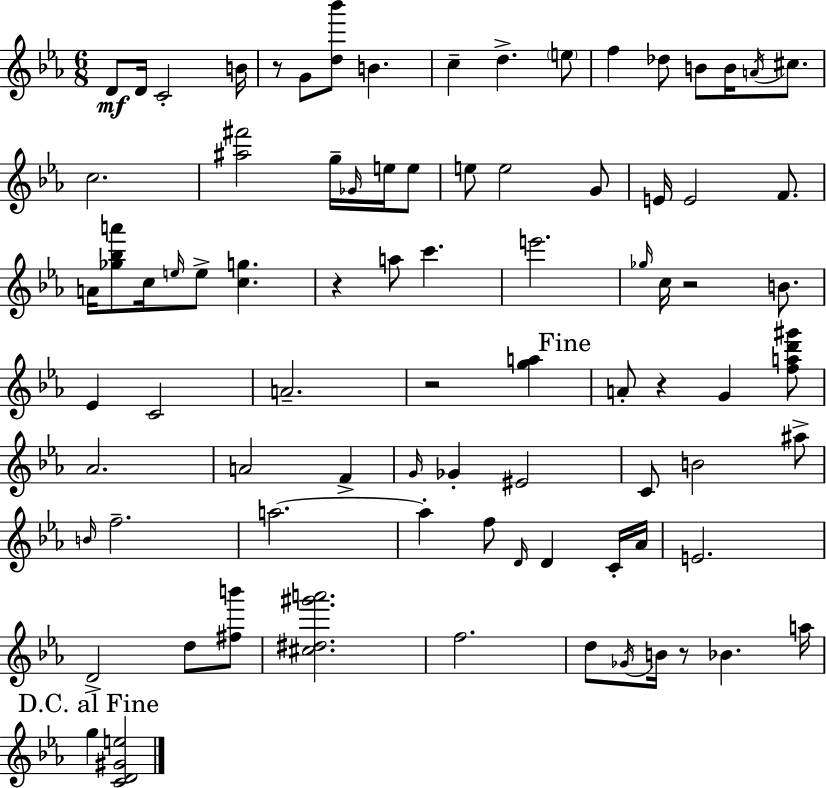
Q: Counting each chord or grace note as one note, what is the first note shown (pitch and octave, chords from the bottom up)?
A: D4